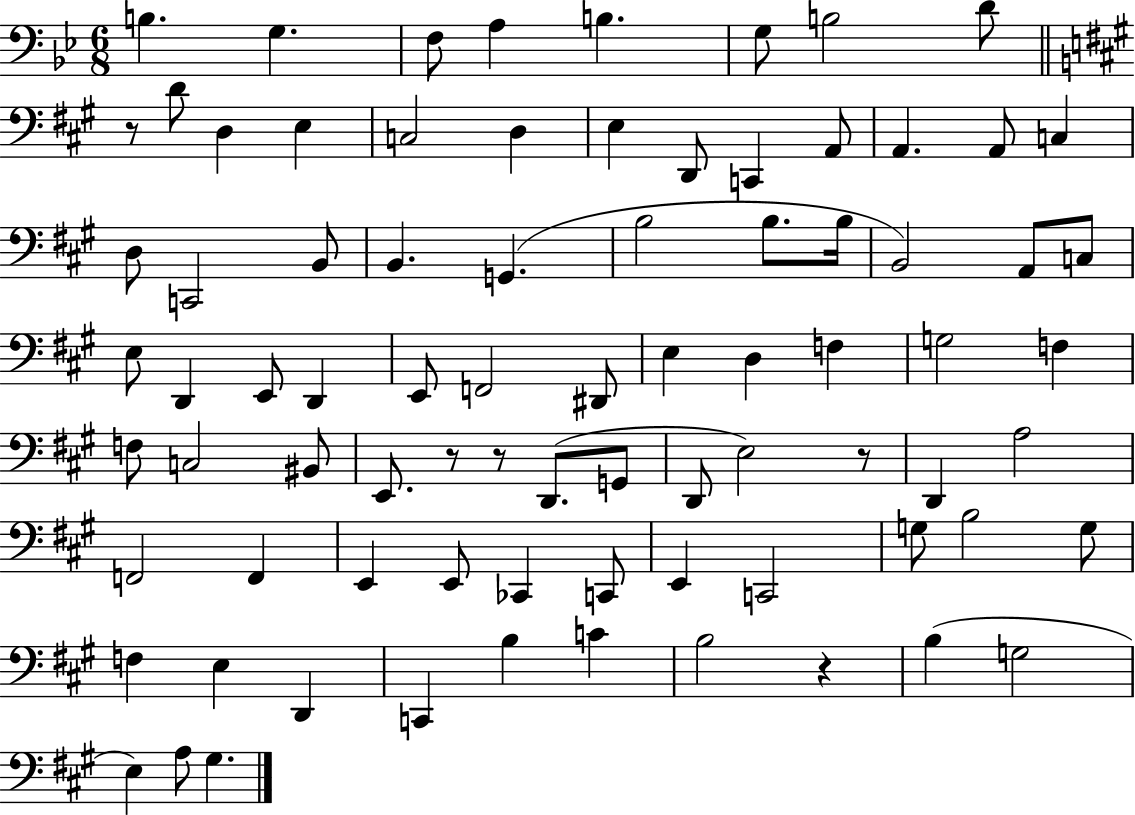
X:1
T:
M:6/8
L:1/8
K:Bb clef=bass
=B,3 G,3 | F, A,2 =B,3 | G, =B,4 D ||
K:A clef=bass
z D D,2 E,2 | =C,4 D,2 | E,2 D,, =C,,2 A,, | A,,3 A,, =C,2 |
D, =C,,4 B,, | B,,3 (=G,,3 | B,4 B,3/2 B,/2 | B,,4) A,, =C, |
E, D,,2 E,, D,,2 | E,, =F,,4 ^D,, | E,2 D,2 =F,2 | =G,4 =F,2 |
=F, =C,4 ^B,, | E,,3/2 z z (D,,3/2 =G,, | D,, E,4) z | D,,2 A,4 |
=F,,4 =F,,2 | E,,2 E,, _C,,2 =C,, | E,,2 =C,,4 | =G, B,4 =G, |
=F,2 E,2 D,,2 | =C,,2 B,2 =C2 | B,4 z2 | (B,2 =G,4 |
E,2) A, G,3 |]